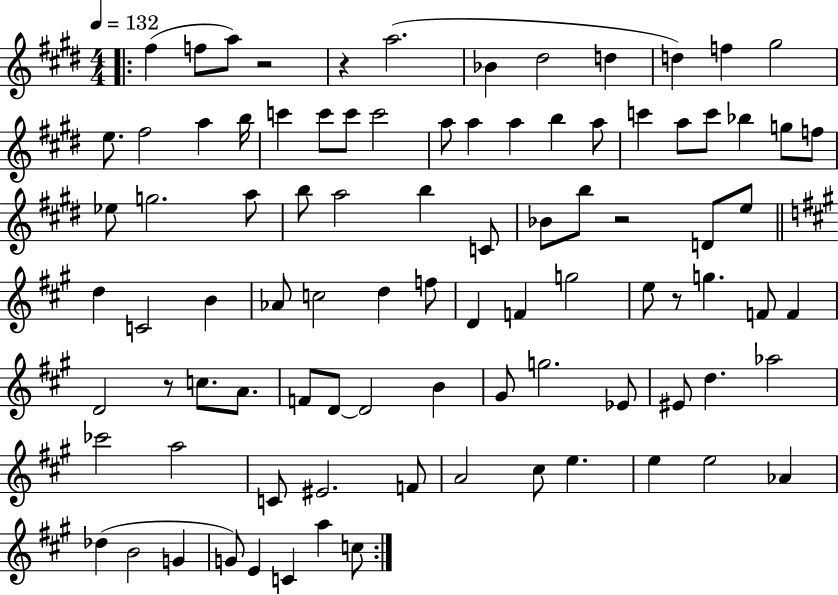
F#5/q F5/e A5/e R/h R/q A5/h. Bb4/q D#5/h D5/q D5/q F5/q G#5/h E5/e. F#5/h A5/q B5/s C6/q C6/e C6/e C6/h A5/e A5/q A5/q B5/q A5/e C6/q A5/e C6/e Bb5/q G5/e F5/e Eb5/e G5/h. A5/e B5/e A5/h B5/q C4/e Bb4/e B5/e R/h D4/e E5/e D5/q C4/h B4/q Ab4/e C5/h D5/q F5/e D4/q F4/q G5/h E5/e R/e G5/q. F4/e F4/q D4/h R/e C5/e. A4/e. F4/e D4/e D4/h B4/q G#4/e G5/h. Eb4/e E#4/e D5/q. Ab5/h Cb6/h A5/h C4/e E#4/h. F4/e A4/h C#5/e E5/q. E5/q E5/h Ab4/q Db5/q B4/h G4/q G4/e E4/q C4/q A5/q C5/e